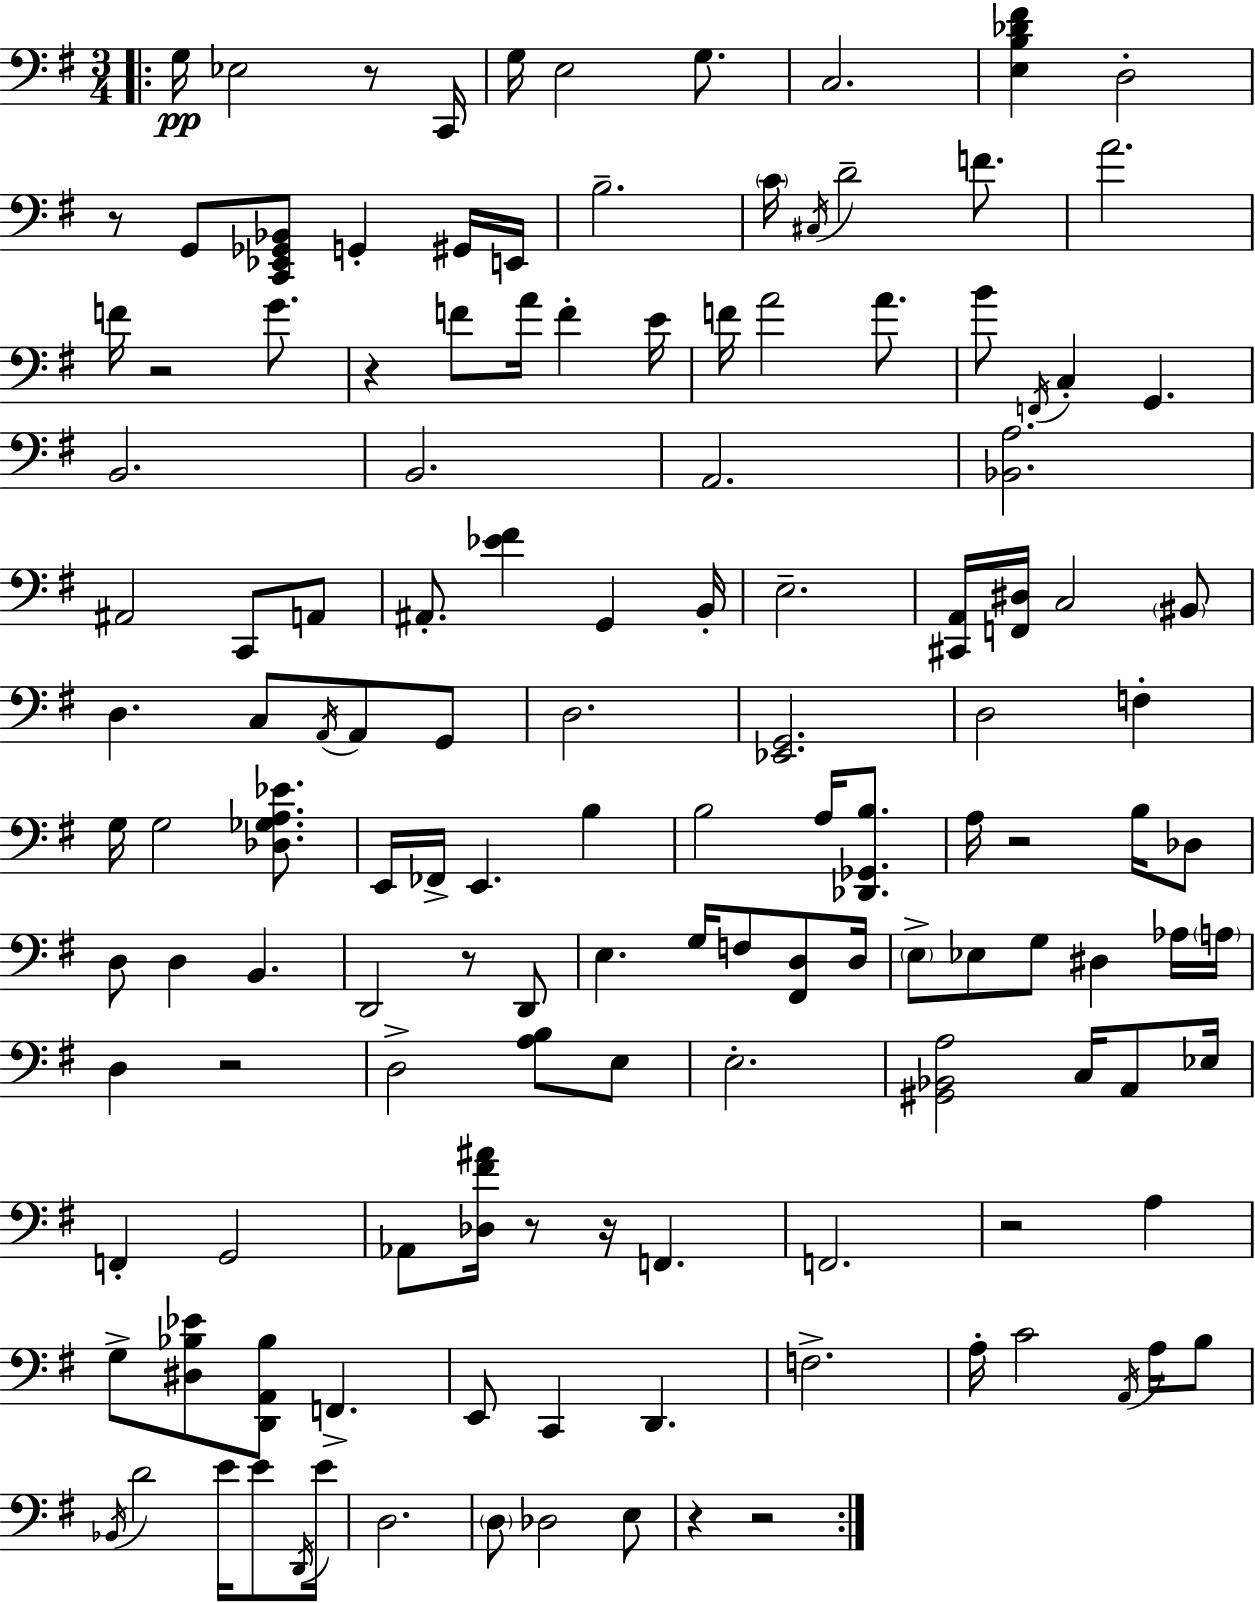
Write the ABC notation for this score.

X:1
T:
M:3/4
L:1/8
K:Em clef=bass
|: !pp!G,/2 _E,4 z C,,/2 | G,/2 E,4 G,3/2 | C,6 | [E,B,_DF]2 .=D,4 |
z G,, [C,,_E,,_G,,_B,,] .=G,,2 ^G,,/2 =E,,/2 | !tenuto!B,6 | C/2 {/^C,/2} !tenuto!D4 =F3/2 | A6 |
=F/2 z4 G3/2 | z2 =F A/2 .=F2 E/2 | =F/2 A4 A3/2 | B {/=F,,/2} .C,2 G,,3 |
B,,6 | B,,6 | A,,6 | [_B,,A,]6 |
^A,,4 C,, =A,, | .^A,,3/2 [_EF]2 G,,2 .B,,/2 | !tenuto!E,6 | [^C,,A,,]/2 [=F,,^D,]/2 =C,4 ^B,, |
D,3 C, {/A,,/2} A,, G,, | D,6 | [_E,,G,,]6 | D,4 .=F,2 |
G,/2 G,4 [_D,_G,A,_E]3/2 | E,,/2 !accent!_F,,/2 E,,3 B,2 | B,4 A,/2 [_D,,_G,,B,]3/2 | A,/2 z4 B,/2 _D, |
D, D,2 B,,3 | D,,4 z D,, | E,3 G,/2 =F, [^F,,D,] D,/2 | !accent!E, _E, G, ^D,2 _A,/2 =A,/2 |
D,2 z4 | !accent!D,4 [A,B,] E, | .E,6 | [^G,,_B,,A,]4 C,/2 A,, _E,/2 |
.=F,,2 G,,4 | _A,, [_D,F^A]/2 z z/2 =F,,3 | =F,,6 | z4 A,2 |
!accent!G, [^D,_B,_E] [=D,,A,,_B,] !accent!=F,,3 | E,, C,,2 D,,3 | !accent!=F,6 | .A,/2 C4 {/A,,/2} A,/2 B, |
{/_B,,/2} D4 E/2 E {/D,,/2} E/2 | D,6 | D, _D,4 E, | z2 z4 :|